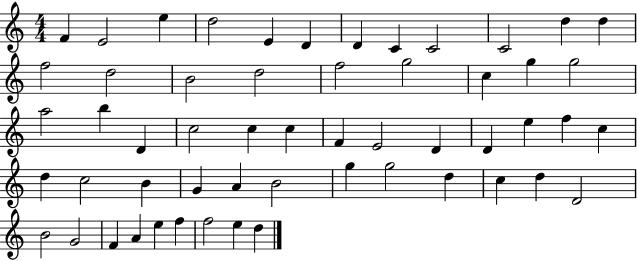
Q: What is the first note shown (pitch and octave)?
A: F4